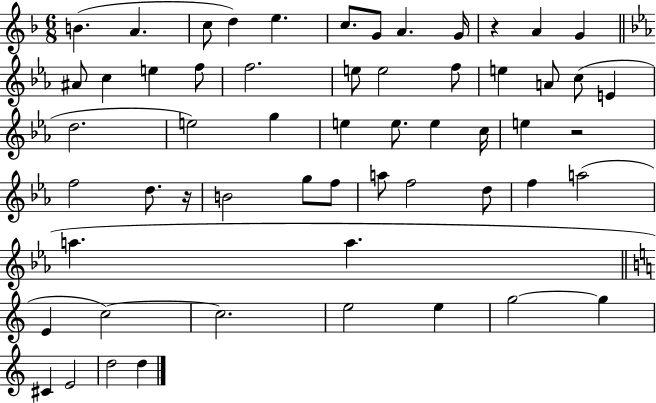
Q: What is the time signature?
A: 6/8